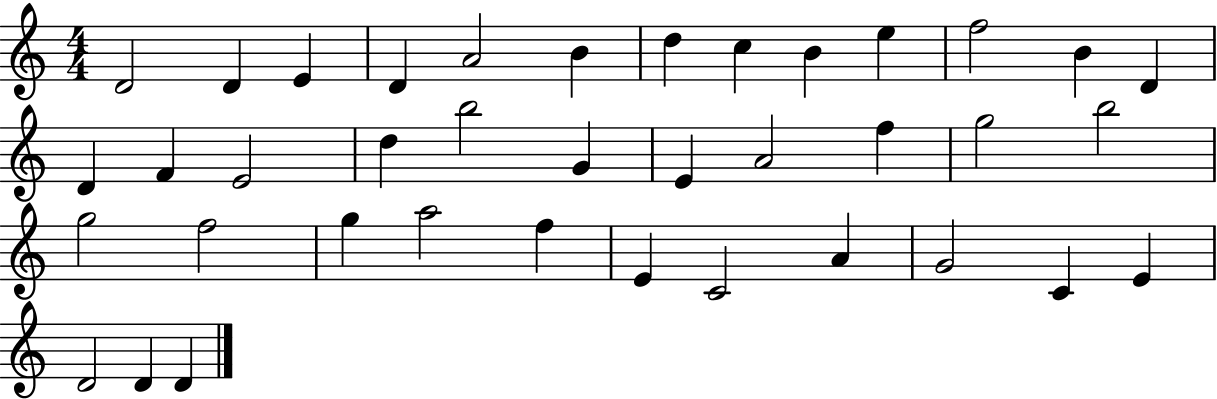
{
  \clef treble
  \numericTimeSignature
  \time 4/4
  \key c \major
  d'2 d'4 e'4 | d'4 a'2 b'4 | d''4 c''4 b'4 e''4 | f''2 b'4 d'4 | \break d'4 f'4 e'2 | d''4 b''2 g'4 | e'4 a'2 f''4 | g''2 b''2 | \break g''2 f''2 | g''4 a''2 f''4 | e'4 c'2 a'4 | g'2 c'4 e'4 | \break d'2 d'4 d'4 | \bar "|."
}